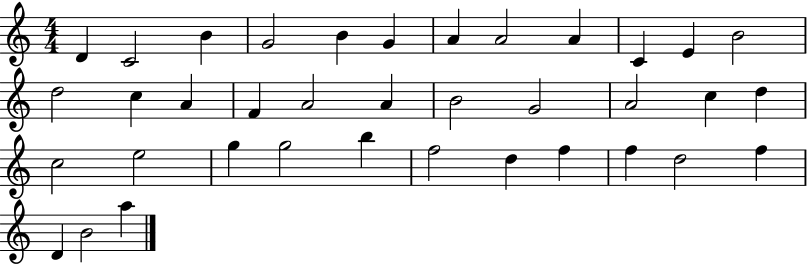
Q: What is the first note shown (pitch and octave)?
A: D4